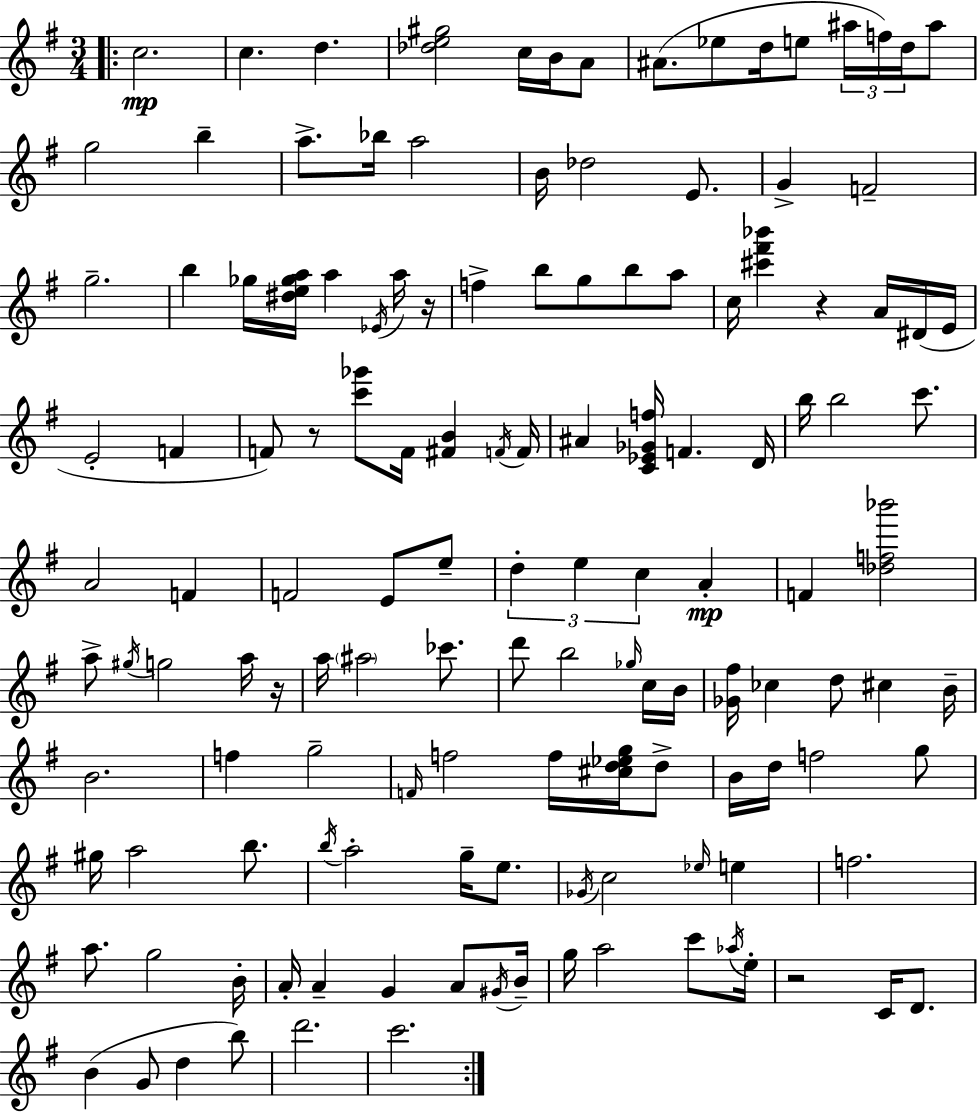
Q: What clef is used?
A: treble